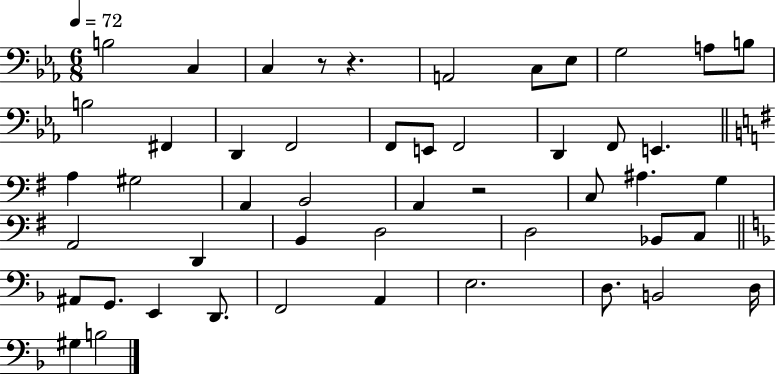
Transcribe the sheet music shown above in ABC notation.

X:1
T:
M:6/8
L:1/8
Q:1/4=72
K:Eb clef=bass
=B,4 C,2 | C,2 z z3 | =A,,4 C, E, | G,4 =A, =B, |
=B,4 ^F,,2 | D,,2 F,,4 | F,, =E,, F,,4 | D,,2 F,, =E,,3 ||
K:G clef=bass
A,2 ^G,4 | A,,2 B,,4 | A,,2 z4 | C, ^A,3 G,2 |
A,,4 D,,2 | B,,2 D,4 | D,4 _B,, C, ||
K:F clef=bass
^A,, G,,3/2 E,,2 D,,3/2 | F,,4 A,,2 | E,6 | D,3/2 =B,,4 D,/2 |
^G,2 =B,4 |]